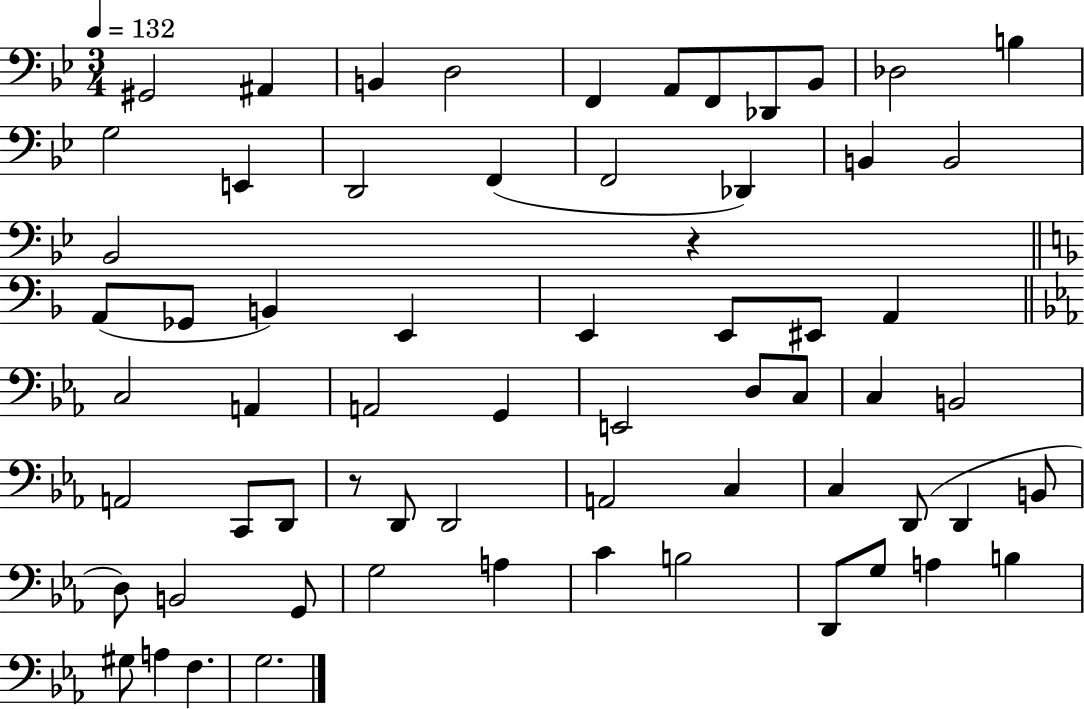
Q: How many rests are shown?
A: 2